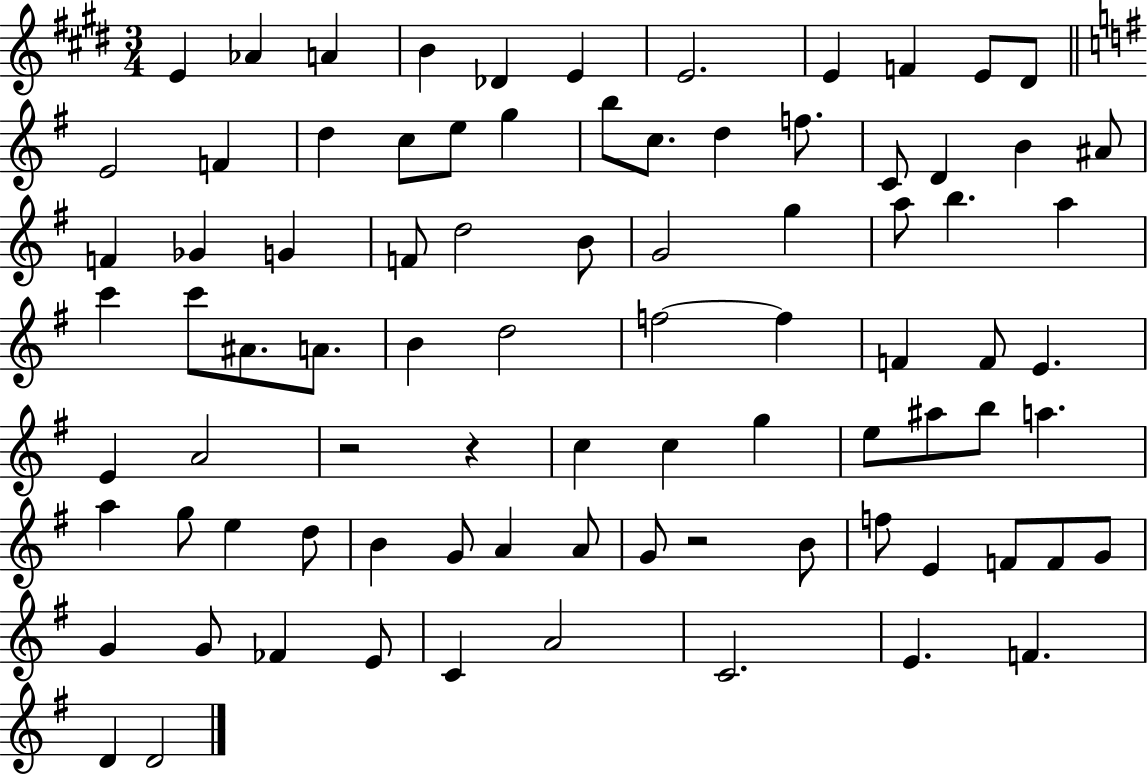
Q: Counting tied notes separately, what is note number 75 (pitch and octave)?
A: E4